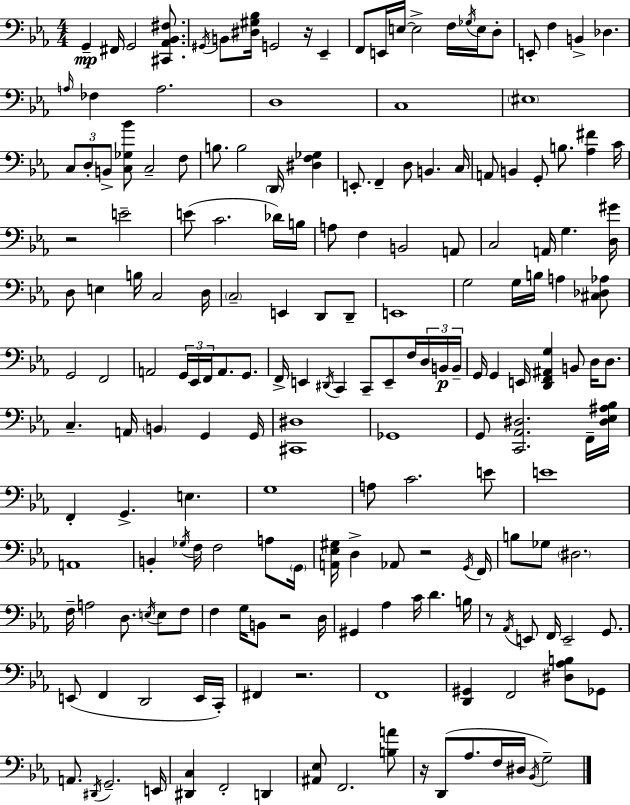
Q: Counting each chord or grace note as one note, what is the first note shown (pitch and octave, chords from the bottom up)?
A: G2